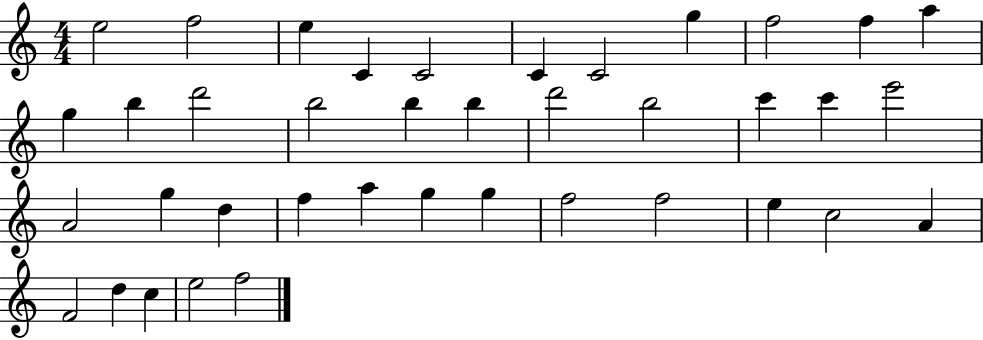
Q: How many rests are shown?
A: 0